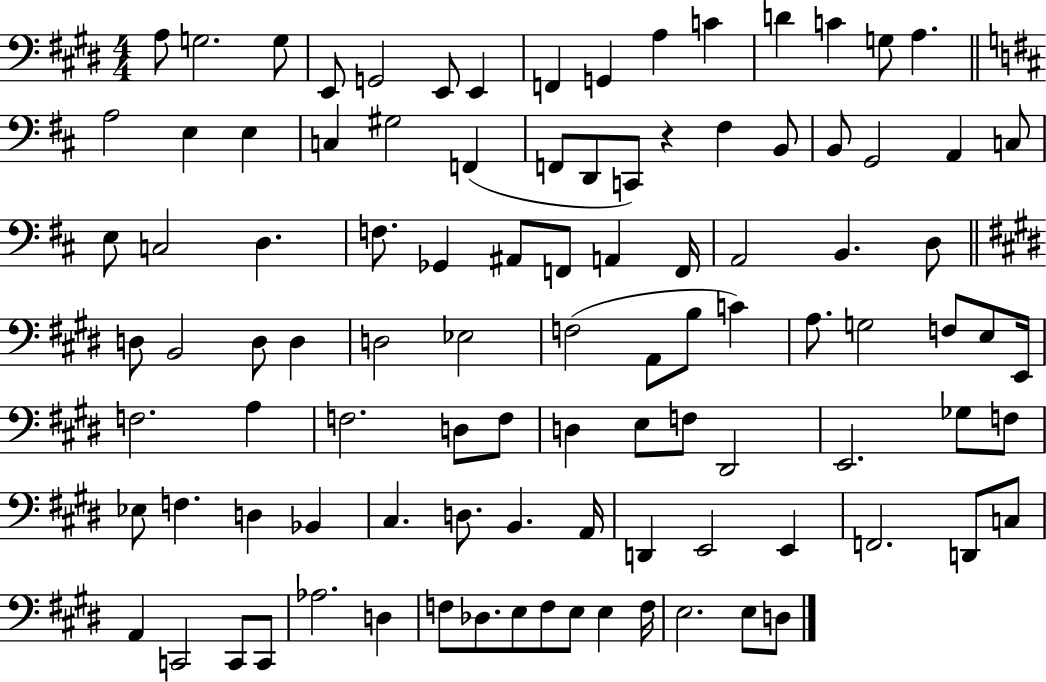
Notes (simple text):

A3/e G3/h. G3/e E2/e G2/h E2/e E2/q F2/q G2/q A3/q C4/q D4/q C4/q G3/e A3/q. A3/h E3/q E3/q C3/q G#3/h F2/q F2/e D2/e C2/e R/q F#3/q B2/e B2/e G2/h A2/q C3/e E3/e C3/h D3/q. F3/e. Gb2/q A#2/e F2/e A2/q F2/s A2/h B2/q. D3/e D3/e B2/h D3/e D3/q D3/h Eb3/h F3/h A2/e B3/e C4/q A3/e. G3/h F3/e E3/e E2/s F3/h. A3/q F3/h. D3/e F3/e D3/q E3/e F3/e D#2/h E2/h. Gb3/e F3/e Eb3/e F3/q. D3/q Bb2/q C#3/q. D3/e. B2/q. A2/s D2/q E2/h E2/q F2/h. D2/e C3/e A2/q C2/h C2/e C2/e Ab3/h. D3/q F3/e Db3/e. E3/e F3/e E3/e E3/q F3/s E3/h. E3/e D3/e